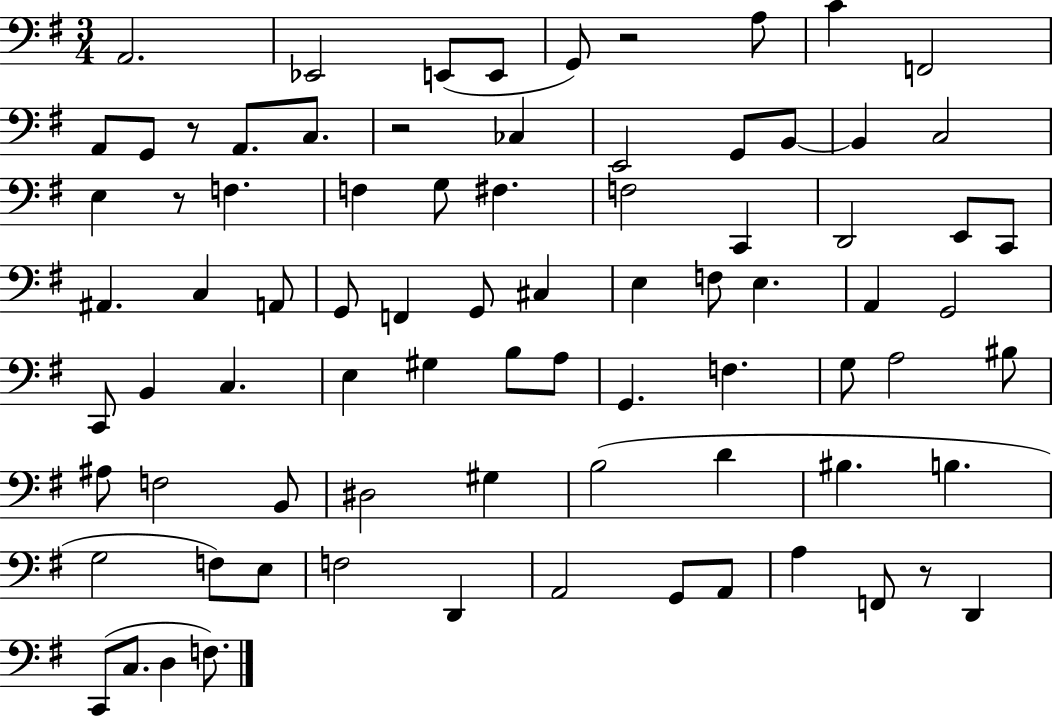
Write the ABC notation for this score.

X:1
T:
M:3/4
L:1/8
K:G clef=bass
A,,6 | _E,,4 (=E,, =E,, | G,,) z4 A, | C2 =F,,4 |
A,, G,, z A,,3/2 C,3/2 | z4 _C,2 | E,,4 G,, B,,- | B,,2 C,4 |
E,2 z =F,3 | =F,2 G, ^F,3 | =F,4 C,,2 | D,,4 E,, C,, |
^A,,3 C,2 =A,, | G,, =F,,2 G,, ^C,2 | E,2 =F, E,3 | A,,2 G,,4 |
C,, B,,2 C,3 | E,2 ^G,2 B, A, | G,,3 =F,3 | G, A,4 ^B, |
^A, =F,4 B,, | ^D,4 ^G,2 | (B,4 D2 | ^B,3 =B,3 |
G,4 =F,) E, | =F,4 D,,2 | A,,4 G,, A,, | A,2 =F,, z D,,2 |
(C,, C,3/2 D,2 =F,3/2) |]